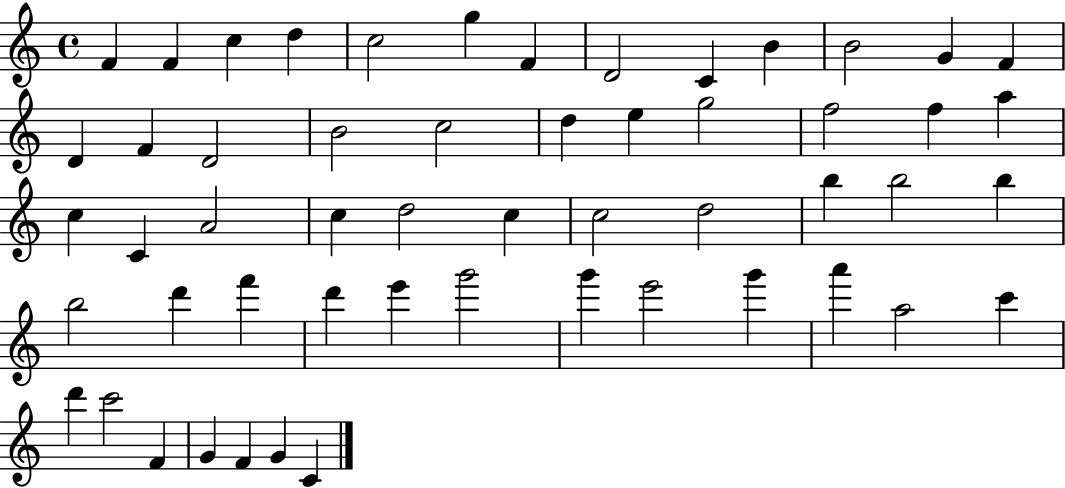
X:1
T:
M:C
L:1/8
K:C
F2 F2 c2 d2 | c4 g2 F2 | D4 C2 B2 | B4 G2 F2 |
D2 F2 D4 | B4 c4 | d2 e2 g4 | f4 f2 a2 |
c2 C2 A4 | c2 d4 c2 | c4 d4 | b2 b4 b2 |
b4 d'2 f'2 | d'2 e'2 g'4 | g'2 e'4 g'2 | a'2 a4 c'2 |
d'2 c'4 F2 | G2 F2 G2 C2 |]